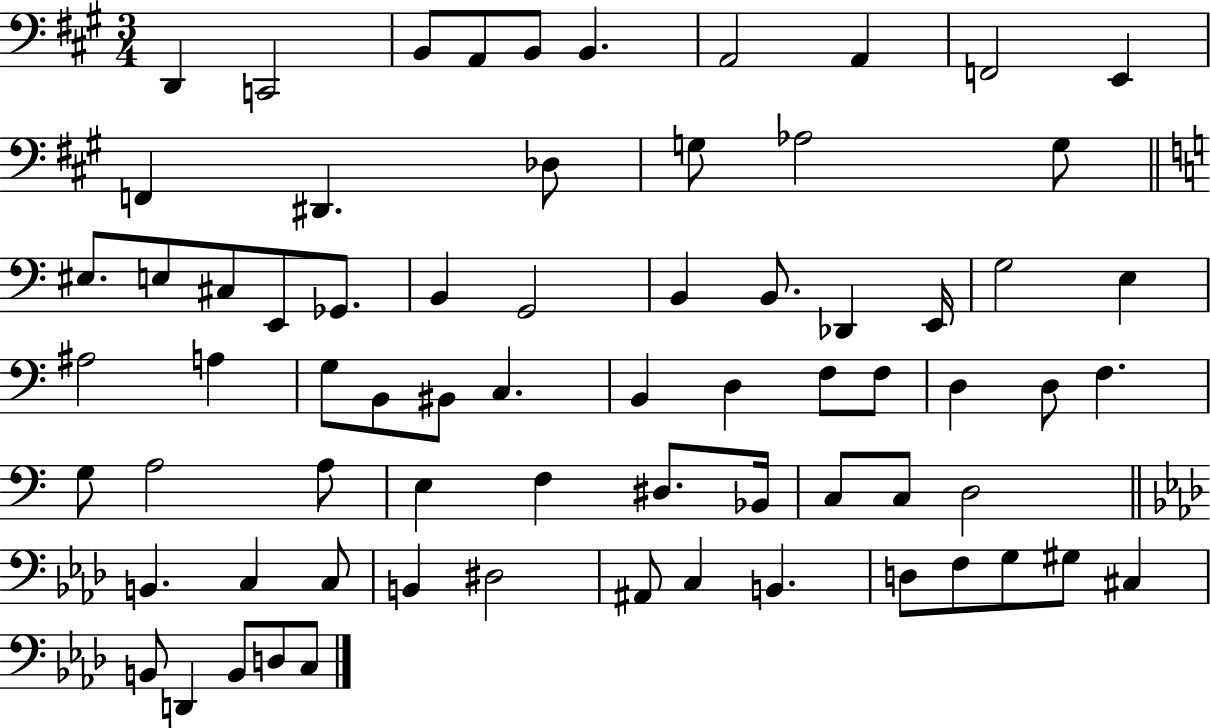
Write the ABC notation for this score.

X:1
T:
M:3/4
L:1/8
K:A clef=bass
D,,2 =C,,4 | B,, A,, B,, B,,3 | A,,4 A,,2 | =F,,4 E,,2 |
=F,,2 ^D,,3 _D, | =G, _A,4 =G, ||
K:Am clef=bass
^E,3/2 =E, ^C, =E,, _G,,3/2 | B,,2 G,,4 | B,,2 B,,3/2 _D,,2 E,,/2 | G,4 E,2 |
^A,4 =A,2 | G, B,, ^B,, C,3 | B,,2 D,2 F, F, | D,2 D, F,3 |
G, A,4 A, | E,2 F,2 ^D,3/2 _B,,/2 | C, C, D,4 ||
K:Ab clef=bass
=B,,3 C,2 C, | =B,,2 ^D,4 | ^A,, C,2 =B,,3 | =D, F, G, ^G, ^C,2 |
=B,, =D,,2 =B,, =D, C, |]